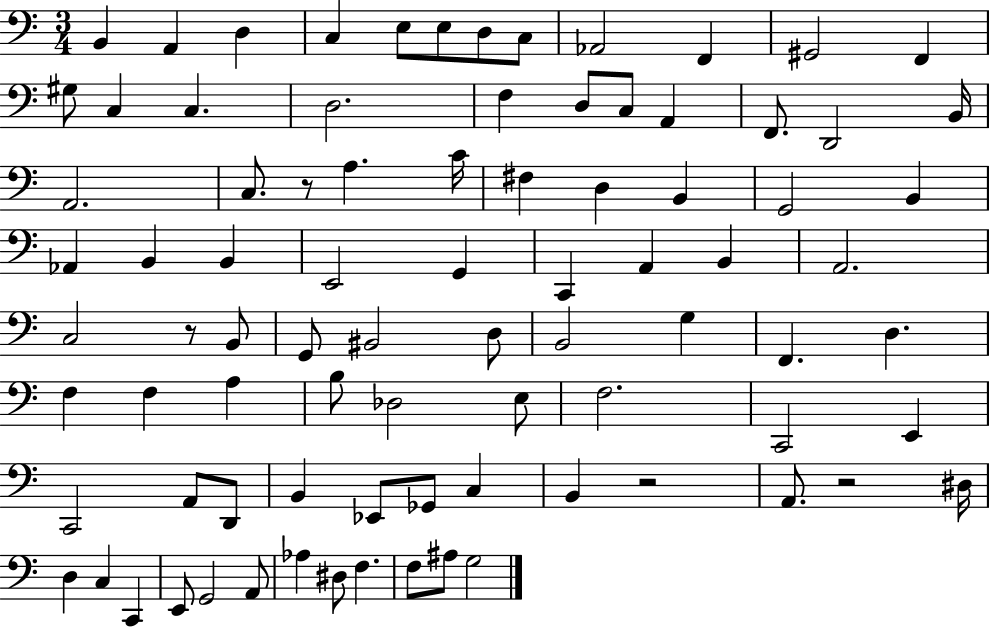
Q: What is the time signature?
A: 3/4